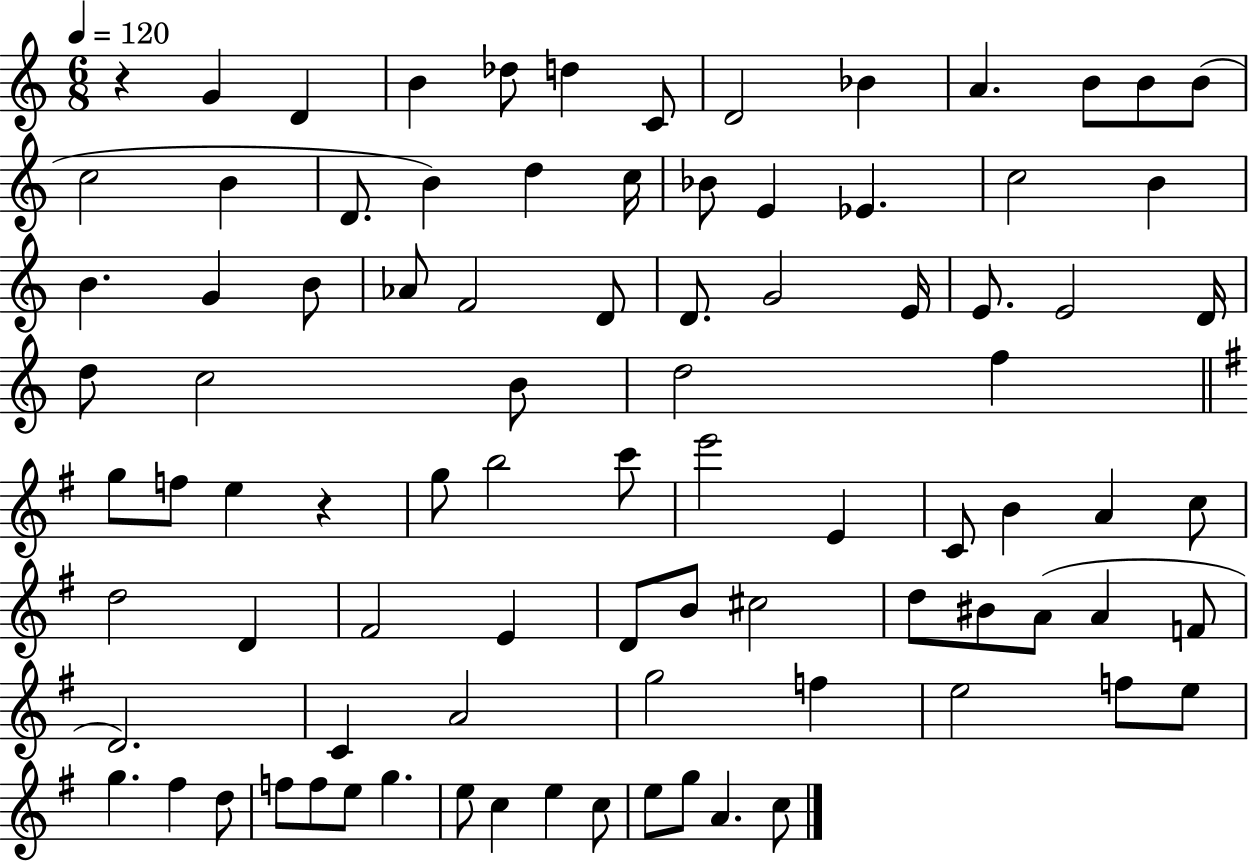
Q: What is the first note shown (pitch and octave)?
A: G4